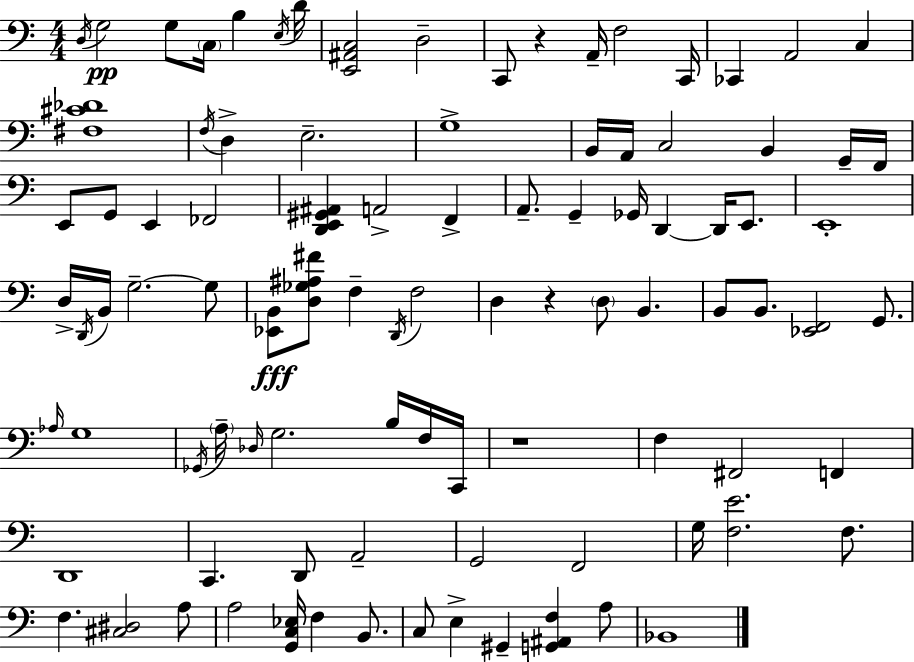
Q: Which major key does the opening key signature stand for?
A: C major